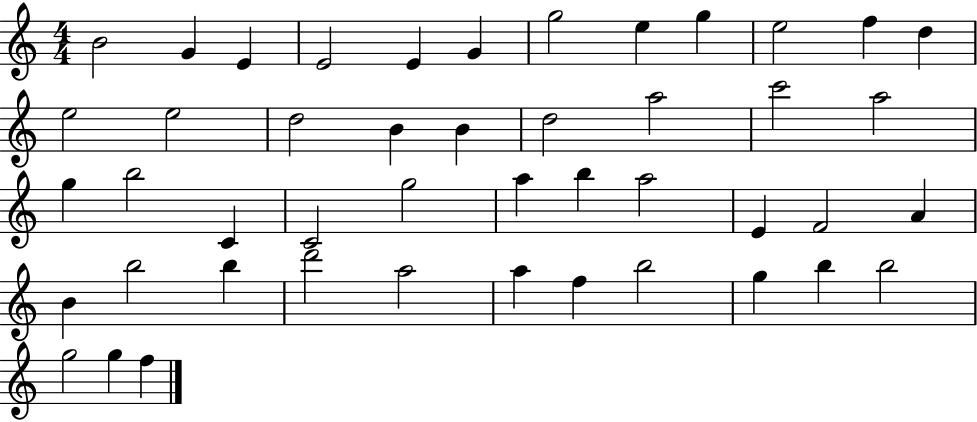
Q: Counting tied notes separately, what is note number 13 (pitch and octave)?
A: E5